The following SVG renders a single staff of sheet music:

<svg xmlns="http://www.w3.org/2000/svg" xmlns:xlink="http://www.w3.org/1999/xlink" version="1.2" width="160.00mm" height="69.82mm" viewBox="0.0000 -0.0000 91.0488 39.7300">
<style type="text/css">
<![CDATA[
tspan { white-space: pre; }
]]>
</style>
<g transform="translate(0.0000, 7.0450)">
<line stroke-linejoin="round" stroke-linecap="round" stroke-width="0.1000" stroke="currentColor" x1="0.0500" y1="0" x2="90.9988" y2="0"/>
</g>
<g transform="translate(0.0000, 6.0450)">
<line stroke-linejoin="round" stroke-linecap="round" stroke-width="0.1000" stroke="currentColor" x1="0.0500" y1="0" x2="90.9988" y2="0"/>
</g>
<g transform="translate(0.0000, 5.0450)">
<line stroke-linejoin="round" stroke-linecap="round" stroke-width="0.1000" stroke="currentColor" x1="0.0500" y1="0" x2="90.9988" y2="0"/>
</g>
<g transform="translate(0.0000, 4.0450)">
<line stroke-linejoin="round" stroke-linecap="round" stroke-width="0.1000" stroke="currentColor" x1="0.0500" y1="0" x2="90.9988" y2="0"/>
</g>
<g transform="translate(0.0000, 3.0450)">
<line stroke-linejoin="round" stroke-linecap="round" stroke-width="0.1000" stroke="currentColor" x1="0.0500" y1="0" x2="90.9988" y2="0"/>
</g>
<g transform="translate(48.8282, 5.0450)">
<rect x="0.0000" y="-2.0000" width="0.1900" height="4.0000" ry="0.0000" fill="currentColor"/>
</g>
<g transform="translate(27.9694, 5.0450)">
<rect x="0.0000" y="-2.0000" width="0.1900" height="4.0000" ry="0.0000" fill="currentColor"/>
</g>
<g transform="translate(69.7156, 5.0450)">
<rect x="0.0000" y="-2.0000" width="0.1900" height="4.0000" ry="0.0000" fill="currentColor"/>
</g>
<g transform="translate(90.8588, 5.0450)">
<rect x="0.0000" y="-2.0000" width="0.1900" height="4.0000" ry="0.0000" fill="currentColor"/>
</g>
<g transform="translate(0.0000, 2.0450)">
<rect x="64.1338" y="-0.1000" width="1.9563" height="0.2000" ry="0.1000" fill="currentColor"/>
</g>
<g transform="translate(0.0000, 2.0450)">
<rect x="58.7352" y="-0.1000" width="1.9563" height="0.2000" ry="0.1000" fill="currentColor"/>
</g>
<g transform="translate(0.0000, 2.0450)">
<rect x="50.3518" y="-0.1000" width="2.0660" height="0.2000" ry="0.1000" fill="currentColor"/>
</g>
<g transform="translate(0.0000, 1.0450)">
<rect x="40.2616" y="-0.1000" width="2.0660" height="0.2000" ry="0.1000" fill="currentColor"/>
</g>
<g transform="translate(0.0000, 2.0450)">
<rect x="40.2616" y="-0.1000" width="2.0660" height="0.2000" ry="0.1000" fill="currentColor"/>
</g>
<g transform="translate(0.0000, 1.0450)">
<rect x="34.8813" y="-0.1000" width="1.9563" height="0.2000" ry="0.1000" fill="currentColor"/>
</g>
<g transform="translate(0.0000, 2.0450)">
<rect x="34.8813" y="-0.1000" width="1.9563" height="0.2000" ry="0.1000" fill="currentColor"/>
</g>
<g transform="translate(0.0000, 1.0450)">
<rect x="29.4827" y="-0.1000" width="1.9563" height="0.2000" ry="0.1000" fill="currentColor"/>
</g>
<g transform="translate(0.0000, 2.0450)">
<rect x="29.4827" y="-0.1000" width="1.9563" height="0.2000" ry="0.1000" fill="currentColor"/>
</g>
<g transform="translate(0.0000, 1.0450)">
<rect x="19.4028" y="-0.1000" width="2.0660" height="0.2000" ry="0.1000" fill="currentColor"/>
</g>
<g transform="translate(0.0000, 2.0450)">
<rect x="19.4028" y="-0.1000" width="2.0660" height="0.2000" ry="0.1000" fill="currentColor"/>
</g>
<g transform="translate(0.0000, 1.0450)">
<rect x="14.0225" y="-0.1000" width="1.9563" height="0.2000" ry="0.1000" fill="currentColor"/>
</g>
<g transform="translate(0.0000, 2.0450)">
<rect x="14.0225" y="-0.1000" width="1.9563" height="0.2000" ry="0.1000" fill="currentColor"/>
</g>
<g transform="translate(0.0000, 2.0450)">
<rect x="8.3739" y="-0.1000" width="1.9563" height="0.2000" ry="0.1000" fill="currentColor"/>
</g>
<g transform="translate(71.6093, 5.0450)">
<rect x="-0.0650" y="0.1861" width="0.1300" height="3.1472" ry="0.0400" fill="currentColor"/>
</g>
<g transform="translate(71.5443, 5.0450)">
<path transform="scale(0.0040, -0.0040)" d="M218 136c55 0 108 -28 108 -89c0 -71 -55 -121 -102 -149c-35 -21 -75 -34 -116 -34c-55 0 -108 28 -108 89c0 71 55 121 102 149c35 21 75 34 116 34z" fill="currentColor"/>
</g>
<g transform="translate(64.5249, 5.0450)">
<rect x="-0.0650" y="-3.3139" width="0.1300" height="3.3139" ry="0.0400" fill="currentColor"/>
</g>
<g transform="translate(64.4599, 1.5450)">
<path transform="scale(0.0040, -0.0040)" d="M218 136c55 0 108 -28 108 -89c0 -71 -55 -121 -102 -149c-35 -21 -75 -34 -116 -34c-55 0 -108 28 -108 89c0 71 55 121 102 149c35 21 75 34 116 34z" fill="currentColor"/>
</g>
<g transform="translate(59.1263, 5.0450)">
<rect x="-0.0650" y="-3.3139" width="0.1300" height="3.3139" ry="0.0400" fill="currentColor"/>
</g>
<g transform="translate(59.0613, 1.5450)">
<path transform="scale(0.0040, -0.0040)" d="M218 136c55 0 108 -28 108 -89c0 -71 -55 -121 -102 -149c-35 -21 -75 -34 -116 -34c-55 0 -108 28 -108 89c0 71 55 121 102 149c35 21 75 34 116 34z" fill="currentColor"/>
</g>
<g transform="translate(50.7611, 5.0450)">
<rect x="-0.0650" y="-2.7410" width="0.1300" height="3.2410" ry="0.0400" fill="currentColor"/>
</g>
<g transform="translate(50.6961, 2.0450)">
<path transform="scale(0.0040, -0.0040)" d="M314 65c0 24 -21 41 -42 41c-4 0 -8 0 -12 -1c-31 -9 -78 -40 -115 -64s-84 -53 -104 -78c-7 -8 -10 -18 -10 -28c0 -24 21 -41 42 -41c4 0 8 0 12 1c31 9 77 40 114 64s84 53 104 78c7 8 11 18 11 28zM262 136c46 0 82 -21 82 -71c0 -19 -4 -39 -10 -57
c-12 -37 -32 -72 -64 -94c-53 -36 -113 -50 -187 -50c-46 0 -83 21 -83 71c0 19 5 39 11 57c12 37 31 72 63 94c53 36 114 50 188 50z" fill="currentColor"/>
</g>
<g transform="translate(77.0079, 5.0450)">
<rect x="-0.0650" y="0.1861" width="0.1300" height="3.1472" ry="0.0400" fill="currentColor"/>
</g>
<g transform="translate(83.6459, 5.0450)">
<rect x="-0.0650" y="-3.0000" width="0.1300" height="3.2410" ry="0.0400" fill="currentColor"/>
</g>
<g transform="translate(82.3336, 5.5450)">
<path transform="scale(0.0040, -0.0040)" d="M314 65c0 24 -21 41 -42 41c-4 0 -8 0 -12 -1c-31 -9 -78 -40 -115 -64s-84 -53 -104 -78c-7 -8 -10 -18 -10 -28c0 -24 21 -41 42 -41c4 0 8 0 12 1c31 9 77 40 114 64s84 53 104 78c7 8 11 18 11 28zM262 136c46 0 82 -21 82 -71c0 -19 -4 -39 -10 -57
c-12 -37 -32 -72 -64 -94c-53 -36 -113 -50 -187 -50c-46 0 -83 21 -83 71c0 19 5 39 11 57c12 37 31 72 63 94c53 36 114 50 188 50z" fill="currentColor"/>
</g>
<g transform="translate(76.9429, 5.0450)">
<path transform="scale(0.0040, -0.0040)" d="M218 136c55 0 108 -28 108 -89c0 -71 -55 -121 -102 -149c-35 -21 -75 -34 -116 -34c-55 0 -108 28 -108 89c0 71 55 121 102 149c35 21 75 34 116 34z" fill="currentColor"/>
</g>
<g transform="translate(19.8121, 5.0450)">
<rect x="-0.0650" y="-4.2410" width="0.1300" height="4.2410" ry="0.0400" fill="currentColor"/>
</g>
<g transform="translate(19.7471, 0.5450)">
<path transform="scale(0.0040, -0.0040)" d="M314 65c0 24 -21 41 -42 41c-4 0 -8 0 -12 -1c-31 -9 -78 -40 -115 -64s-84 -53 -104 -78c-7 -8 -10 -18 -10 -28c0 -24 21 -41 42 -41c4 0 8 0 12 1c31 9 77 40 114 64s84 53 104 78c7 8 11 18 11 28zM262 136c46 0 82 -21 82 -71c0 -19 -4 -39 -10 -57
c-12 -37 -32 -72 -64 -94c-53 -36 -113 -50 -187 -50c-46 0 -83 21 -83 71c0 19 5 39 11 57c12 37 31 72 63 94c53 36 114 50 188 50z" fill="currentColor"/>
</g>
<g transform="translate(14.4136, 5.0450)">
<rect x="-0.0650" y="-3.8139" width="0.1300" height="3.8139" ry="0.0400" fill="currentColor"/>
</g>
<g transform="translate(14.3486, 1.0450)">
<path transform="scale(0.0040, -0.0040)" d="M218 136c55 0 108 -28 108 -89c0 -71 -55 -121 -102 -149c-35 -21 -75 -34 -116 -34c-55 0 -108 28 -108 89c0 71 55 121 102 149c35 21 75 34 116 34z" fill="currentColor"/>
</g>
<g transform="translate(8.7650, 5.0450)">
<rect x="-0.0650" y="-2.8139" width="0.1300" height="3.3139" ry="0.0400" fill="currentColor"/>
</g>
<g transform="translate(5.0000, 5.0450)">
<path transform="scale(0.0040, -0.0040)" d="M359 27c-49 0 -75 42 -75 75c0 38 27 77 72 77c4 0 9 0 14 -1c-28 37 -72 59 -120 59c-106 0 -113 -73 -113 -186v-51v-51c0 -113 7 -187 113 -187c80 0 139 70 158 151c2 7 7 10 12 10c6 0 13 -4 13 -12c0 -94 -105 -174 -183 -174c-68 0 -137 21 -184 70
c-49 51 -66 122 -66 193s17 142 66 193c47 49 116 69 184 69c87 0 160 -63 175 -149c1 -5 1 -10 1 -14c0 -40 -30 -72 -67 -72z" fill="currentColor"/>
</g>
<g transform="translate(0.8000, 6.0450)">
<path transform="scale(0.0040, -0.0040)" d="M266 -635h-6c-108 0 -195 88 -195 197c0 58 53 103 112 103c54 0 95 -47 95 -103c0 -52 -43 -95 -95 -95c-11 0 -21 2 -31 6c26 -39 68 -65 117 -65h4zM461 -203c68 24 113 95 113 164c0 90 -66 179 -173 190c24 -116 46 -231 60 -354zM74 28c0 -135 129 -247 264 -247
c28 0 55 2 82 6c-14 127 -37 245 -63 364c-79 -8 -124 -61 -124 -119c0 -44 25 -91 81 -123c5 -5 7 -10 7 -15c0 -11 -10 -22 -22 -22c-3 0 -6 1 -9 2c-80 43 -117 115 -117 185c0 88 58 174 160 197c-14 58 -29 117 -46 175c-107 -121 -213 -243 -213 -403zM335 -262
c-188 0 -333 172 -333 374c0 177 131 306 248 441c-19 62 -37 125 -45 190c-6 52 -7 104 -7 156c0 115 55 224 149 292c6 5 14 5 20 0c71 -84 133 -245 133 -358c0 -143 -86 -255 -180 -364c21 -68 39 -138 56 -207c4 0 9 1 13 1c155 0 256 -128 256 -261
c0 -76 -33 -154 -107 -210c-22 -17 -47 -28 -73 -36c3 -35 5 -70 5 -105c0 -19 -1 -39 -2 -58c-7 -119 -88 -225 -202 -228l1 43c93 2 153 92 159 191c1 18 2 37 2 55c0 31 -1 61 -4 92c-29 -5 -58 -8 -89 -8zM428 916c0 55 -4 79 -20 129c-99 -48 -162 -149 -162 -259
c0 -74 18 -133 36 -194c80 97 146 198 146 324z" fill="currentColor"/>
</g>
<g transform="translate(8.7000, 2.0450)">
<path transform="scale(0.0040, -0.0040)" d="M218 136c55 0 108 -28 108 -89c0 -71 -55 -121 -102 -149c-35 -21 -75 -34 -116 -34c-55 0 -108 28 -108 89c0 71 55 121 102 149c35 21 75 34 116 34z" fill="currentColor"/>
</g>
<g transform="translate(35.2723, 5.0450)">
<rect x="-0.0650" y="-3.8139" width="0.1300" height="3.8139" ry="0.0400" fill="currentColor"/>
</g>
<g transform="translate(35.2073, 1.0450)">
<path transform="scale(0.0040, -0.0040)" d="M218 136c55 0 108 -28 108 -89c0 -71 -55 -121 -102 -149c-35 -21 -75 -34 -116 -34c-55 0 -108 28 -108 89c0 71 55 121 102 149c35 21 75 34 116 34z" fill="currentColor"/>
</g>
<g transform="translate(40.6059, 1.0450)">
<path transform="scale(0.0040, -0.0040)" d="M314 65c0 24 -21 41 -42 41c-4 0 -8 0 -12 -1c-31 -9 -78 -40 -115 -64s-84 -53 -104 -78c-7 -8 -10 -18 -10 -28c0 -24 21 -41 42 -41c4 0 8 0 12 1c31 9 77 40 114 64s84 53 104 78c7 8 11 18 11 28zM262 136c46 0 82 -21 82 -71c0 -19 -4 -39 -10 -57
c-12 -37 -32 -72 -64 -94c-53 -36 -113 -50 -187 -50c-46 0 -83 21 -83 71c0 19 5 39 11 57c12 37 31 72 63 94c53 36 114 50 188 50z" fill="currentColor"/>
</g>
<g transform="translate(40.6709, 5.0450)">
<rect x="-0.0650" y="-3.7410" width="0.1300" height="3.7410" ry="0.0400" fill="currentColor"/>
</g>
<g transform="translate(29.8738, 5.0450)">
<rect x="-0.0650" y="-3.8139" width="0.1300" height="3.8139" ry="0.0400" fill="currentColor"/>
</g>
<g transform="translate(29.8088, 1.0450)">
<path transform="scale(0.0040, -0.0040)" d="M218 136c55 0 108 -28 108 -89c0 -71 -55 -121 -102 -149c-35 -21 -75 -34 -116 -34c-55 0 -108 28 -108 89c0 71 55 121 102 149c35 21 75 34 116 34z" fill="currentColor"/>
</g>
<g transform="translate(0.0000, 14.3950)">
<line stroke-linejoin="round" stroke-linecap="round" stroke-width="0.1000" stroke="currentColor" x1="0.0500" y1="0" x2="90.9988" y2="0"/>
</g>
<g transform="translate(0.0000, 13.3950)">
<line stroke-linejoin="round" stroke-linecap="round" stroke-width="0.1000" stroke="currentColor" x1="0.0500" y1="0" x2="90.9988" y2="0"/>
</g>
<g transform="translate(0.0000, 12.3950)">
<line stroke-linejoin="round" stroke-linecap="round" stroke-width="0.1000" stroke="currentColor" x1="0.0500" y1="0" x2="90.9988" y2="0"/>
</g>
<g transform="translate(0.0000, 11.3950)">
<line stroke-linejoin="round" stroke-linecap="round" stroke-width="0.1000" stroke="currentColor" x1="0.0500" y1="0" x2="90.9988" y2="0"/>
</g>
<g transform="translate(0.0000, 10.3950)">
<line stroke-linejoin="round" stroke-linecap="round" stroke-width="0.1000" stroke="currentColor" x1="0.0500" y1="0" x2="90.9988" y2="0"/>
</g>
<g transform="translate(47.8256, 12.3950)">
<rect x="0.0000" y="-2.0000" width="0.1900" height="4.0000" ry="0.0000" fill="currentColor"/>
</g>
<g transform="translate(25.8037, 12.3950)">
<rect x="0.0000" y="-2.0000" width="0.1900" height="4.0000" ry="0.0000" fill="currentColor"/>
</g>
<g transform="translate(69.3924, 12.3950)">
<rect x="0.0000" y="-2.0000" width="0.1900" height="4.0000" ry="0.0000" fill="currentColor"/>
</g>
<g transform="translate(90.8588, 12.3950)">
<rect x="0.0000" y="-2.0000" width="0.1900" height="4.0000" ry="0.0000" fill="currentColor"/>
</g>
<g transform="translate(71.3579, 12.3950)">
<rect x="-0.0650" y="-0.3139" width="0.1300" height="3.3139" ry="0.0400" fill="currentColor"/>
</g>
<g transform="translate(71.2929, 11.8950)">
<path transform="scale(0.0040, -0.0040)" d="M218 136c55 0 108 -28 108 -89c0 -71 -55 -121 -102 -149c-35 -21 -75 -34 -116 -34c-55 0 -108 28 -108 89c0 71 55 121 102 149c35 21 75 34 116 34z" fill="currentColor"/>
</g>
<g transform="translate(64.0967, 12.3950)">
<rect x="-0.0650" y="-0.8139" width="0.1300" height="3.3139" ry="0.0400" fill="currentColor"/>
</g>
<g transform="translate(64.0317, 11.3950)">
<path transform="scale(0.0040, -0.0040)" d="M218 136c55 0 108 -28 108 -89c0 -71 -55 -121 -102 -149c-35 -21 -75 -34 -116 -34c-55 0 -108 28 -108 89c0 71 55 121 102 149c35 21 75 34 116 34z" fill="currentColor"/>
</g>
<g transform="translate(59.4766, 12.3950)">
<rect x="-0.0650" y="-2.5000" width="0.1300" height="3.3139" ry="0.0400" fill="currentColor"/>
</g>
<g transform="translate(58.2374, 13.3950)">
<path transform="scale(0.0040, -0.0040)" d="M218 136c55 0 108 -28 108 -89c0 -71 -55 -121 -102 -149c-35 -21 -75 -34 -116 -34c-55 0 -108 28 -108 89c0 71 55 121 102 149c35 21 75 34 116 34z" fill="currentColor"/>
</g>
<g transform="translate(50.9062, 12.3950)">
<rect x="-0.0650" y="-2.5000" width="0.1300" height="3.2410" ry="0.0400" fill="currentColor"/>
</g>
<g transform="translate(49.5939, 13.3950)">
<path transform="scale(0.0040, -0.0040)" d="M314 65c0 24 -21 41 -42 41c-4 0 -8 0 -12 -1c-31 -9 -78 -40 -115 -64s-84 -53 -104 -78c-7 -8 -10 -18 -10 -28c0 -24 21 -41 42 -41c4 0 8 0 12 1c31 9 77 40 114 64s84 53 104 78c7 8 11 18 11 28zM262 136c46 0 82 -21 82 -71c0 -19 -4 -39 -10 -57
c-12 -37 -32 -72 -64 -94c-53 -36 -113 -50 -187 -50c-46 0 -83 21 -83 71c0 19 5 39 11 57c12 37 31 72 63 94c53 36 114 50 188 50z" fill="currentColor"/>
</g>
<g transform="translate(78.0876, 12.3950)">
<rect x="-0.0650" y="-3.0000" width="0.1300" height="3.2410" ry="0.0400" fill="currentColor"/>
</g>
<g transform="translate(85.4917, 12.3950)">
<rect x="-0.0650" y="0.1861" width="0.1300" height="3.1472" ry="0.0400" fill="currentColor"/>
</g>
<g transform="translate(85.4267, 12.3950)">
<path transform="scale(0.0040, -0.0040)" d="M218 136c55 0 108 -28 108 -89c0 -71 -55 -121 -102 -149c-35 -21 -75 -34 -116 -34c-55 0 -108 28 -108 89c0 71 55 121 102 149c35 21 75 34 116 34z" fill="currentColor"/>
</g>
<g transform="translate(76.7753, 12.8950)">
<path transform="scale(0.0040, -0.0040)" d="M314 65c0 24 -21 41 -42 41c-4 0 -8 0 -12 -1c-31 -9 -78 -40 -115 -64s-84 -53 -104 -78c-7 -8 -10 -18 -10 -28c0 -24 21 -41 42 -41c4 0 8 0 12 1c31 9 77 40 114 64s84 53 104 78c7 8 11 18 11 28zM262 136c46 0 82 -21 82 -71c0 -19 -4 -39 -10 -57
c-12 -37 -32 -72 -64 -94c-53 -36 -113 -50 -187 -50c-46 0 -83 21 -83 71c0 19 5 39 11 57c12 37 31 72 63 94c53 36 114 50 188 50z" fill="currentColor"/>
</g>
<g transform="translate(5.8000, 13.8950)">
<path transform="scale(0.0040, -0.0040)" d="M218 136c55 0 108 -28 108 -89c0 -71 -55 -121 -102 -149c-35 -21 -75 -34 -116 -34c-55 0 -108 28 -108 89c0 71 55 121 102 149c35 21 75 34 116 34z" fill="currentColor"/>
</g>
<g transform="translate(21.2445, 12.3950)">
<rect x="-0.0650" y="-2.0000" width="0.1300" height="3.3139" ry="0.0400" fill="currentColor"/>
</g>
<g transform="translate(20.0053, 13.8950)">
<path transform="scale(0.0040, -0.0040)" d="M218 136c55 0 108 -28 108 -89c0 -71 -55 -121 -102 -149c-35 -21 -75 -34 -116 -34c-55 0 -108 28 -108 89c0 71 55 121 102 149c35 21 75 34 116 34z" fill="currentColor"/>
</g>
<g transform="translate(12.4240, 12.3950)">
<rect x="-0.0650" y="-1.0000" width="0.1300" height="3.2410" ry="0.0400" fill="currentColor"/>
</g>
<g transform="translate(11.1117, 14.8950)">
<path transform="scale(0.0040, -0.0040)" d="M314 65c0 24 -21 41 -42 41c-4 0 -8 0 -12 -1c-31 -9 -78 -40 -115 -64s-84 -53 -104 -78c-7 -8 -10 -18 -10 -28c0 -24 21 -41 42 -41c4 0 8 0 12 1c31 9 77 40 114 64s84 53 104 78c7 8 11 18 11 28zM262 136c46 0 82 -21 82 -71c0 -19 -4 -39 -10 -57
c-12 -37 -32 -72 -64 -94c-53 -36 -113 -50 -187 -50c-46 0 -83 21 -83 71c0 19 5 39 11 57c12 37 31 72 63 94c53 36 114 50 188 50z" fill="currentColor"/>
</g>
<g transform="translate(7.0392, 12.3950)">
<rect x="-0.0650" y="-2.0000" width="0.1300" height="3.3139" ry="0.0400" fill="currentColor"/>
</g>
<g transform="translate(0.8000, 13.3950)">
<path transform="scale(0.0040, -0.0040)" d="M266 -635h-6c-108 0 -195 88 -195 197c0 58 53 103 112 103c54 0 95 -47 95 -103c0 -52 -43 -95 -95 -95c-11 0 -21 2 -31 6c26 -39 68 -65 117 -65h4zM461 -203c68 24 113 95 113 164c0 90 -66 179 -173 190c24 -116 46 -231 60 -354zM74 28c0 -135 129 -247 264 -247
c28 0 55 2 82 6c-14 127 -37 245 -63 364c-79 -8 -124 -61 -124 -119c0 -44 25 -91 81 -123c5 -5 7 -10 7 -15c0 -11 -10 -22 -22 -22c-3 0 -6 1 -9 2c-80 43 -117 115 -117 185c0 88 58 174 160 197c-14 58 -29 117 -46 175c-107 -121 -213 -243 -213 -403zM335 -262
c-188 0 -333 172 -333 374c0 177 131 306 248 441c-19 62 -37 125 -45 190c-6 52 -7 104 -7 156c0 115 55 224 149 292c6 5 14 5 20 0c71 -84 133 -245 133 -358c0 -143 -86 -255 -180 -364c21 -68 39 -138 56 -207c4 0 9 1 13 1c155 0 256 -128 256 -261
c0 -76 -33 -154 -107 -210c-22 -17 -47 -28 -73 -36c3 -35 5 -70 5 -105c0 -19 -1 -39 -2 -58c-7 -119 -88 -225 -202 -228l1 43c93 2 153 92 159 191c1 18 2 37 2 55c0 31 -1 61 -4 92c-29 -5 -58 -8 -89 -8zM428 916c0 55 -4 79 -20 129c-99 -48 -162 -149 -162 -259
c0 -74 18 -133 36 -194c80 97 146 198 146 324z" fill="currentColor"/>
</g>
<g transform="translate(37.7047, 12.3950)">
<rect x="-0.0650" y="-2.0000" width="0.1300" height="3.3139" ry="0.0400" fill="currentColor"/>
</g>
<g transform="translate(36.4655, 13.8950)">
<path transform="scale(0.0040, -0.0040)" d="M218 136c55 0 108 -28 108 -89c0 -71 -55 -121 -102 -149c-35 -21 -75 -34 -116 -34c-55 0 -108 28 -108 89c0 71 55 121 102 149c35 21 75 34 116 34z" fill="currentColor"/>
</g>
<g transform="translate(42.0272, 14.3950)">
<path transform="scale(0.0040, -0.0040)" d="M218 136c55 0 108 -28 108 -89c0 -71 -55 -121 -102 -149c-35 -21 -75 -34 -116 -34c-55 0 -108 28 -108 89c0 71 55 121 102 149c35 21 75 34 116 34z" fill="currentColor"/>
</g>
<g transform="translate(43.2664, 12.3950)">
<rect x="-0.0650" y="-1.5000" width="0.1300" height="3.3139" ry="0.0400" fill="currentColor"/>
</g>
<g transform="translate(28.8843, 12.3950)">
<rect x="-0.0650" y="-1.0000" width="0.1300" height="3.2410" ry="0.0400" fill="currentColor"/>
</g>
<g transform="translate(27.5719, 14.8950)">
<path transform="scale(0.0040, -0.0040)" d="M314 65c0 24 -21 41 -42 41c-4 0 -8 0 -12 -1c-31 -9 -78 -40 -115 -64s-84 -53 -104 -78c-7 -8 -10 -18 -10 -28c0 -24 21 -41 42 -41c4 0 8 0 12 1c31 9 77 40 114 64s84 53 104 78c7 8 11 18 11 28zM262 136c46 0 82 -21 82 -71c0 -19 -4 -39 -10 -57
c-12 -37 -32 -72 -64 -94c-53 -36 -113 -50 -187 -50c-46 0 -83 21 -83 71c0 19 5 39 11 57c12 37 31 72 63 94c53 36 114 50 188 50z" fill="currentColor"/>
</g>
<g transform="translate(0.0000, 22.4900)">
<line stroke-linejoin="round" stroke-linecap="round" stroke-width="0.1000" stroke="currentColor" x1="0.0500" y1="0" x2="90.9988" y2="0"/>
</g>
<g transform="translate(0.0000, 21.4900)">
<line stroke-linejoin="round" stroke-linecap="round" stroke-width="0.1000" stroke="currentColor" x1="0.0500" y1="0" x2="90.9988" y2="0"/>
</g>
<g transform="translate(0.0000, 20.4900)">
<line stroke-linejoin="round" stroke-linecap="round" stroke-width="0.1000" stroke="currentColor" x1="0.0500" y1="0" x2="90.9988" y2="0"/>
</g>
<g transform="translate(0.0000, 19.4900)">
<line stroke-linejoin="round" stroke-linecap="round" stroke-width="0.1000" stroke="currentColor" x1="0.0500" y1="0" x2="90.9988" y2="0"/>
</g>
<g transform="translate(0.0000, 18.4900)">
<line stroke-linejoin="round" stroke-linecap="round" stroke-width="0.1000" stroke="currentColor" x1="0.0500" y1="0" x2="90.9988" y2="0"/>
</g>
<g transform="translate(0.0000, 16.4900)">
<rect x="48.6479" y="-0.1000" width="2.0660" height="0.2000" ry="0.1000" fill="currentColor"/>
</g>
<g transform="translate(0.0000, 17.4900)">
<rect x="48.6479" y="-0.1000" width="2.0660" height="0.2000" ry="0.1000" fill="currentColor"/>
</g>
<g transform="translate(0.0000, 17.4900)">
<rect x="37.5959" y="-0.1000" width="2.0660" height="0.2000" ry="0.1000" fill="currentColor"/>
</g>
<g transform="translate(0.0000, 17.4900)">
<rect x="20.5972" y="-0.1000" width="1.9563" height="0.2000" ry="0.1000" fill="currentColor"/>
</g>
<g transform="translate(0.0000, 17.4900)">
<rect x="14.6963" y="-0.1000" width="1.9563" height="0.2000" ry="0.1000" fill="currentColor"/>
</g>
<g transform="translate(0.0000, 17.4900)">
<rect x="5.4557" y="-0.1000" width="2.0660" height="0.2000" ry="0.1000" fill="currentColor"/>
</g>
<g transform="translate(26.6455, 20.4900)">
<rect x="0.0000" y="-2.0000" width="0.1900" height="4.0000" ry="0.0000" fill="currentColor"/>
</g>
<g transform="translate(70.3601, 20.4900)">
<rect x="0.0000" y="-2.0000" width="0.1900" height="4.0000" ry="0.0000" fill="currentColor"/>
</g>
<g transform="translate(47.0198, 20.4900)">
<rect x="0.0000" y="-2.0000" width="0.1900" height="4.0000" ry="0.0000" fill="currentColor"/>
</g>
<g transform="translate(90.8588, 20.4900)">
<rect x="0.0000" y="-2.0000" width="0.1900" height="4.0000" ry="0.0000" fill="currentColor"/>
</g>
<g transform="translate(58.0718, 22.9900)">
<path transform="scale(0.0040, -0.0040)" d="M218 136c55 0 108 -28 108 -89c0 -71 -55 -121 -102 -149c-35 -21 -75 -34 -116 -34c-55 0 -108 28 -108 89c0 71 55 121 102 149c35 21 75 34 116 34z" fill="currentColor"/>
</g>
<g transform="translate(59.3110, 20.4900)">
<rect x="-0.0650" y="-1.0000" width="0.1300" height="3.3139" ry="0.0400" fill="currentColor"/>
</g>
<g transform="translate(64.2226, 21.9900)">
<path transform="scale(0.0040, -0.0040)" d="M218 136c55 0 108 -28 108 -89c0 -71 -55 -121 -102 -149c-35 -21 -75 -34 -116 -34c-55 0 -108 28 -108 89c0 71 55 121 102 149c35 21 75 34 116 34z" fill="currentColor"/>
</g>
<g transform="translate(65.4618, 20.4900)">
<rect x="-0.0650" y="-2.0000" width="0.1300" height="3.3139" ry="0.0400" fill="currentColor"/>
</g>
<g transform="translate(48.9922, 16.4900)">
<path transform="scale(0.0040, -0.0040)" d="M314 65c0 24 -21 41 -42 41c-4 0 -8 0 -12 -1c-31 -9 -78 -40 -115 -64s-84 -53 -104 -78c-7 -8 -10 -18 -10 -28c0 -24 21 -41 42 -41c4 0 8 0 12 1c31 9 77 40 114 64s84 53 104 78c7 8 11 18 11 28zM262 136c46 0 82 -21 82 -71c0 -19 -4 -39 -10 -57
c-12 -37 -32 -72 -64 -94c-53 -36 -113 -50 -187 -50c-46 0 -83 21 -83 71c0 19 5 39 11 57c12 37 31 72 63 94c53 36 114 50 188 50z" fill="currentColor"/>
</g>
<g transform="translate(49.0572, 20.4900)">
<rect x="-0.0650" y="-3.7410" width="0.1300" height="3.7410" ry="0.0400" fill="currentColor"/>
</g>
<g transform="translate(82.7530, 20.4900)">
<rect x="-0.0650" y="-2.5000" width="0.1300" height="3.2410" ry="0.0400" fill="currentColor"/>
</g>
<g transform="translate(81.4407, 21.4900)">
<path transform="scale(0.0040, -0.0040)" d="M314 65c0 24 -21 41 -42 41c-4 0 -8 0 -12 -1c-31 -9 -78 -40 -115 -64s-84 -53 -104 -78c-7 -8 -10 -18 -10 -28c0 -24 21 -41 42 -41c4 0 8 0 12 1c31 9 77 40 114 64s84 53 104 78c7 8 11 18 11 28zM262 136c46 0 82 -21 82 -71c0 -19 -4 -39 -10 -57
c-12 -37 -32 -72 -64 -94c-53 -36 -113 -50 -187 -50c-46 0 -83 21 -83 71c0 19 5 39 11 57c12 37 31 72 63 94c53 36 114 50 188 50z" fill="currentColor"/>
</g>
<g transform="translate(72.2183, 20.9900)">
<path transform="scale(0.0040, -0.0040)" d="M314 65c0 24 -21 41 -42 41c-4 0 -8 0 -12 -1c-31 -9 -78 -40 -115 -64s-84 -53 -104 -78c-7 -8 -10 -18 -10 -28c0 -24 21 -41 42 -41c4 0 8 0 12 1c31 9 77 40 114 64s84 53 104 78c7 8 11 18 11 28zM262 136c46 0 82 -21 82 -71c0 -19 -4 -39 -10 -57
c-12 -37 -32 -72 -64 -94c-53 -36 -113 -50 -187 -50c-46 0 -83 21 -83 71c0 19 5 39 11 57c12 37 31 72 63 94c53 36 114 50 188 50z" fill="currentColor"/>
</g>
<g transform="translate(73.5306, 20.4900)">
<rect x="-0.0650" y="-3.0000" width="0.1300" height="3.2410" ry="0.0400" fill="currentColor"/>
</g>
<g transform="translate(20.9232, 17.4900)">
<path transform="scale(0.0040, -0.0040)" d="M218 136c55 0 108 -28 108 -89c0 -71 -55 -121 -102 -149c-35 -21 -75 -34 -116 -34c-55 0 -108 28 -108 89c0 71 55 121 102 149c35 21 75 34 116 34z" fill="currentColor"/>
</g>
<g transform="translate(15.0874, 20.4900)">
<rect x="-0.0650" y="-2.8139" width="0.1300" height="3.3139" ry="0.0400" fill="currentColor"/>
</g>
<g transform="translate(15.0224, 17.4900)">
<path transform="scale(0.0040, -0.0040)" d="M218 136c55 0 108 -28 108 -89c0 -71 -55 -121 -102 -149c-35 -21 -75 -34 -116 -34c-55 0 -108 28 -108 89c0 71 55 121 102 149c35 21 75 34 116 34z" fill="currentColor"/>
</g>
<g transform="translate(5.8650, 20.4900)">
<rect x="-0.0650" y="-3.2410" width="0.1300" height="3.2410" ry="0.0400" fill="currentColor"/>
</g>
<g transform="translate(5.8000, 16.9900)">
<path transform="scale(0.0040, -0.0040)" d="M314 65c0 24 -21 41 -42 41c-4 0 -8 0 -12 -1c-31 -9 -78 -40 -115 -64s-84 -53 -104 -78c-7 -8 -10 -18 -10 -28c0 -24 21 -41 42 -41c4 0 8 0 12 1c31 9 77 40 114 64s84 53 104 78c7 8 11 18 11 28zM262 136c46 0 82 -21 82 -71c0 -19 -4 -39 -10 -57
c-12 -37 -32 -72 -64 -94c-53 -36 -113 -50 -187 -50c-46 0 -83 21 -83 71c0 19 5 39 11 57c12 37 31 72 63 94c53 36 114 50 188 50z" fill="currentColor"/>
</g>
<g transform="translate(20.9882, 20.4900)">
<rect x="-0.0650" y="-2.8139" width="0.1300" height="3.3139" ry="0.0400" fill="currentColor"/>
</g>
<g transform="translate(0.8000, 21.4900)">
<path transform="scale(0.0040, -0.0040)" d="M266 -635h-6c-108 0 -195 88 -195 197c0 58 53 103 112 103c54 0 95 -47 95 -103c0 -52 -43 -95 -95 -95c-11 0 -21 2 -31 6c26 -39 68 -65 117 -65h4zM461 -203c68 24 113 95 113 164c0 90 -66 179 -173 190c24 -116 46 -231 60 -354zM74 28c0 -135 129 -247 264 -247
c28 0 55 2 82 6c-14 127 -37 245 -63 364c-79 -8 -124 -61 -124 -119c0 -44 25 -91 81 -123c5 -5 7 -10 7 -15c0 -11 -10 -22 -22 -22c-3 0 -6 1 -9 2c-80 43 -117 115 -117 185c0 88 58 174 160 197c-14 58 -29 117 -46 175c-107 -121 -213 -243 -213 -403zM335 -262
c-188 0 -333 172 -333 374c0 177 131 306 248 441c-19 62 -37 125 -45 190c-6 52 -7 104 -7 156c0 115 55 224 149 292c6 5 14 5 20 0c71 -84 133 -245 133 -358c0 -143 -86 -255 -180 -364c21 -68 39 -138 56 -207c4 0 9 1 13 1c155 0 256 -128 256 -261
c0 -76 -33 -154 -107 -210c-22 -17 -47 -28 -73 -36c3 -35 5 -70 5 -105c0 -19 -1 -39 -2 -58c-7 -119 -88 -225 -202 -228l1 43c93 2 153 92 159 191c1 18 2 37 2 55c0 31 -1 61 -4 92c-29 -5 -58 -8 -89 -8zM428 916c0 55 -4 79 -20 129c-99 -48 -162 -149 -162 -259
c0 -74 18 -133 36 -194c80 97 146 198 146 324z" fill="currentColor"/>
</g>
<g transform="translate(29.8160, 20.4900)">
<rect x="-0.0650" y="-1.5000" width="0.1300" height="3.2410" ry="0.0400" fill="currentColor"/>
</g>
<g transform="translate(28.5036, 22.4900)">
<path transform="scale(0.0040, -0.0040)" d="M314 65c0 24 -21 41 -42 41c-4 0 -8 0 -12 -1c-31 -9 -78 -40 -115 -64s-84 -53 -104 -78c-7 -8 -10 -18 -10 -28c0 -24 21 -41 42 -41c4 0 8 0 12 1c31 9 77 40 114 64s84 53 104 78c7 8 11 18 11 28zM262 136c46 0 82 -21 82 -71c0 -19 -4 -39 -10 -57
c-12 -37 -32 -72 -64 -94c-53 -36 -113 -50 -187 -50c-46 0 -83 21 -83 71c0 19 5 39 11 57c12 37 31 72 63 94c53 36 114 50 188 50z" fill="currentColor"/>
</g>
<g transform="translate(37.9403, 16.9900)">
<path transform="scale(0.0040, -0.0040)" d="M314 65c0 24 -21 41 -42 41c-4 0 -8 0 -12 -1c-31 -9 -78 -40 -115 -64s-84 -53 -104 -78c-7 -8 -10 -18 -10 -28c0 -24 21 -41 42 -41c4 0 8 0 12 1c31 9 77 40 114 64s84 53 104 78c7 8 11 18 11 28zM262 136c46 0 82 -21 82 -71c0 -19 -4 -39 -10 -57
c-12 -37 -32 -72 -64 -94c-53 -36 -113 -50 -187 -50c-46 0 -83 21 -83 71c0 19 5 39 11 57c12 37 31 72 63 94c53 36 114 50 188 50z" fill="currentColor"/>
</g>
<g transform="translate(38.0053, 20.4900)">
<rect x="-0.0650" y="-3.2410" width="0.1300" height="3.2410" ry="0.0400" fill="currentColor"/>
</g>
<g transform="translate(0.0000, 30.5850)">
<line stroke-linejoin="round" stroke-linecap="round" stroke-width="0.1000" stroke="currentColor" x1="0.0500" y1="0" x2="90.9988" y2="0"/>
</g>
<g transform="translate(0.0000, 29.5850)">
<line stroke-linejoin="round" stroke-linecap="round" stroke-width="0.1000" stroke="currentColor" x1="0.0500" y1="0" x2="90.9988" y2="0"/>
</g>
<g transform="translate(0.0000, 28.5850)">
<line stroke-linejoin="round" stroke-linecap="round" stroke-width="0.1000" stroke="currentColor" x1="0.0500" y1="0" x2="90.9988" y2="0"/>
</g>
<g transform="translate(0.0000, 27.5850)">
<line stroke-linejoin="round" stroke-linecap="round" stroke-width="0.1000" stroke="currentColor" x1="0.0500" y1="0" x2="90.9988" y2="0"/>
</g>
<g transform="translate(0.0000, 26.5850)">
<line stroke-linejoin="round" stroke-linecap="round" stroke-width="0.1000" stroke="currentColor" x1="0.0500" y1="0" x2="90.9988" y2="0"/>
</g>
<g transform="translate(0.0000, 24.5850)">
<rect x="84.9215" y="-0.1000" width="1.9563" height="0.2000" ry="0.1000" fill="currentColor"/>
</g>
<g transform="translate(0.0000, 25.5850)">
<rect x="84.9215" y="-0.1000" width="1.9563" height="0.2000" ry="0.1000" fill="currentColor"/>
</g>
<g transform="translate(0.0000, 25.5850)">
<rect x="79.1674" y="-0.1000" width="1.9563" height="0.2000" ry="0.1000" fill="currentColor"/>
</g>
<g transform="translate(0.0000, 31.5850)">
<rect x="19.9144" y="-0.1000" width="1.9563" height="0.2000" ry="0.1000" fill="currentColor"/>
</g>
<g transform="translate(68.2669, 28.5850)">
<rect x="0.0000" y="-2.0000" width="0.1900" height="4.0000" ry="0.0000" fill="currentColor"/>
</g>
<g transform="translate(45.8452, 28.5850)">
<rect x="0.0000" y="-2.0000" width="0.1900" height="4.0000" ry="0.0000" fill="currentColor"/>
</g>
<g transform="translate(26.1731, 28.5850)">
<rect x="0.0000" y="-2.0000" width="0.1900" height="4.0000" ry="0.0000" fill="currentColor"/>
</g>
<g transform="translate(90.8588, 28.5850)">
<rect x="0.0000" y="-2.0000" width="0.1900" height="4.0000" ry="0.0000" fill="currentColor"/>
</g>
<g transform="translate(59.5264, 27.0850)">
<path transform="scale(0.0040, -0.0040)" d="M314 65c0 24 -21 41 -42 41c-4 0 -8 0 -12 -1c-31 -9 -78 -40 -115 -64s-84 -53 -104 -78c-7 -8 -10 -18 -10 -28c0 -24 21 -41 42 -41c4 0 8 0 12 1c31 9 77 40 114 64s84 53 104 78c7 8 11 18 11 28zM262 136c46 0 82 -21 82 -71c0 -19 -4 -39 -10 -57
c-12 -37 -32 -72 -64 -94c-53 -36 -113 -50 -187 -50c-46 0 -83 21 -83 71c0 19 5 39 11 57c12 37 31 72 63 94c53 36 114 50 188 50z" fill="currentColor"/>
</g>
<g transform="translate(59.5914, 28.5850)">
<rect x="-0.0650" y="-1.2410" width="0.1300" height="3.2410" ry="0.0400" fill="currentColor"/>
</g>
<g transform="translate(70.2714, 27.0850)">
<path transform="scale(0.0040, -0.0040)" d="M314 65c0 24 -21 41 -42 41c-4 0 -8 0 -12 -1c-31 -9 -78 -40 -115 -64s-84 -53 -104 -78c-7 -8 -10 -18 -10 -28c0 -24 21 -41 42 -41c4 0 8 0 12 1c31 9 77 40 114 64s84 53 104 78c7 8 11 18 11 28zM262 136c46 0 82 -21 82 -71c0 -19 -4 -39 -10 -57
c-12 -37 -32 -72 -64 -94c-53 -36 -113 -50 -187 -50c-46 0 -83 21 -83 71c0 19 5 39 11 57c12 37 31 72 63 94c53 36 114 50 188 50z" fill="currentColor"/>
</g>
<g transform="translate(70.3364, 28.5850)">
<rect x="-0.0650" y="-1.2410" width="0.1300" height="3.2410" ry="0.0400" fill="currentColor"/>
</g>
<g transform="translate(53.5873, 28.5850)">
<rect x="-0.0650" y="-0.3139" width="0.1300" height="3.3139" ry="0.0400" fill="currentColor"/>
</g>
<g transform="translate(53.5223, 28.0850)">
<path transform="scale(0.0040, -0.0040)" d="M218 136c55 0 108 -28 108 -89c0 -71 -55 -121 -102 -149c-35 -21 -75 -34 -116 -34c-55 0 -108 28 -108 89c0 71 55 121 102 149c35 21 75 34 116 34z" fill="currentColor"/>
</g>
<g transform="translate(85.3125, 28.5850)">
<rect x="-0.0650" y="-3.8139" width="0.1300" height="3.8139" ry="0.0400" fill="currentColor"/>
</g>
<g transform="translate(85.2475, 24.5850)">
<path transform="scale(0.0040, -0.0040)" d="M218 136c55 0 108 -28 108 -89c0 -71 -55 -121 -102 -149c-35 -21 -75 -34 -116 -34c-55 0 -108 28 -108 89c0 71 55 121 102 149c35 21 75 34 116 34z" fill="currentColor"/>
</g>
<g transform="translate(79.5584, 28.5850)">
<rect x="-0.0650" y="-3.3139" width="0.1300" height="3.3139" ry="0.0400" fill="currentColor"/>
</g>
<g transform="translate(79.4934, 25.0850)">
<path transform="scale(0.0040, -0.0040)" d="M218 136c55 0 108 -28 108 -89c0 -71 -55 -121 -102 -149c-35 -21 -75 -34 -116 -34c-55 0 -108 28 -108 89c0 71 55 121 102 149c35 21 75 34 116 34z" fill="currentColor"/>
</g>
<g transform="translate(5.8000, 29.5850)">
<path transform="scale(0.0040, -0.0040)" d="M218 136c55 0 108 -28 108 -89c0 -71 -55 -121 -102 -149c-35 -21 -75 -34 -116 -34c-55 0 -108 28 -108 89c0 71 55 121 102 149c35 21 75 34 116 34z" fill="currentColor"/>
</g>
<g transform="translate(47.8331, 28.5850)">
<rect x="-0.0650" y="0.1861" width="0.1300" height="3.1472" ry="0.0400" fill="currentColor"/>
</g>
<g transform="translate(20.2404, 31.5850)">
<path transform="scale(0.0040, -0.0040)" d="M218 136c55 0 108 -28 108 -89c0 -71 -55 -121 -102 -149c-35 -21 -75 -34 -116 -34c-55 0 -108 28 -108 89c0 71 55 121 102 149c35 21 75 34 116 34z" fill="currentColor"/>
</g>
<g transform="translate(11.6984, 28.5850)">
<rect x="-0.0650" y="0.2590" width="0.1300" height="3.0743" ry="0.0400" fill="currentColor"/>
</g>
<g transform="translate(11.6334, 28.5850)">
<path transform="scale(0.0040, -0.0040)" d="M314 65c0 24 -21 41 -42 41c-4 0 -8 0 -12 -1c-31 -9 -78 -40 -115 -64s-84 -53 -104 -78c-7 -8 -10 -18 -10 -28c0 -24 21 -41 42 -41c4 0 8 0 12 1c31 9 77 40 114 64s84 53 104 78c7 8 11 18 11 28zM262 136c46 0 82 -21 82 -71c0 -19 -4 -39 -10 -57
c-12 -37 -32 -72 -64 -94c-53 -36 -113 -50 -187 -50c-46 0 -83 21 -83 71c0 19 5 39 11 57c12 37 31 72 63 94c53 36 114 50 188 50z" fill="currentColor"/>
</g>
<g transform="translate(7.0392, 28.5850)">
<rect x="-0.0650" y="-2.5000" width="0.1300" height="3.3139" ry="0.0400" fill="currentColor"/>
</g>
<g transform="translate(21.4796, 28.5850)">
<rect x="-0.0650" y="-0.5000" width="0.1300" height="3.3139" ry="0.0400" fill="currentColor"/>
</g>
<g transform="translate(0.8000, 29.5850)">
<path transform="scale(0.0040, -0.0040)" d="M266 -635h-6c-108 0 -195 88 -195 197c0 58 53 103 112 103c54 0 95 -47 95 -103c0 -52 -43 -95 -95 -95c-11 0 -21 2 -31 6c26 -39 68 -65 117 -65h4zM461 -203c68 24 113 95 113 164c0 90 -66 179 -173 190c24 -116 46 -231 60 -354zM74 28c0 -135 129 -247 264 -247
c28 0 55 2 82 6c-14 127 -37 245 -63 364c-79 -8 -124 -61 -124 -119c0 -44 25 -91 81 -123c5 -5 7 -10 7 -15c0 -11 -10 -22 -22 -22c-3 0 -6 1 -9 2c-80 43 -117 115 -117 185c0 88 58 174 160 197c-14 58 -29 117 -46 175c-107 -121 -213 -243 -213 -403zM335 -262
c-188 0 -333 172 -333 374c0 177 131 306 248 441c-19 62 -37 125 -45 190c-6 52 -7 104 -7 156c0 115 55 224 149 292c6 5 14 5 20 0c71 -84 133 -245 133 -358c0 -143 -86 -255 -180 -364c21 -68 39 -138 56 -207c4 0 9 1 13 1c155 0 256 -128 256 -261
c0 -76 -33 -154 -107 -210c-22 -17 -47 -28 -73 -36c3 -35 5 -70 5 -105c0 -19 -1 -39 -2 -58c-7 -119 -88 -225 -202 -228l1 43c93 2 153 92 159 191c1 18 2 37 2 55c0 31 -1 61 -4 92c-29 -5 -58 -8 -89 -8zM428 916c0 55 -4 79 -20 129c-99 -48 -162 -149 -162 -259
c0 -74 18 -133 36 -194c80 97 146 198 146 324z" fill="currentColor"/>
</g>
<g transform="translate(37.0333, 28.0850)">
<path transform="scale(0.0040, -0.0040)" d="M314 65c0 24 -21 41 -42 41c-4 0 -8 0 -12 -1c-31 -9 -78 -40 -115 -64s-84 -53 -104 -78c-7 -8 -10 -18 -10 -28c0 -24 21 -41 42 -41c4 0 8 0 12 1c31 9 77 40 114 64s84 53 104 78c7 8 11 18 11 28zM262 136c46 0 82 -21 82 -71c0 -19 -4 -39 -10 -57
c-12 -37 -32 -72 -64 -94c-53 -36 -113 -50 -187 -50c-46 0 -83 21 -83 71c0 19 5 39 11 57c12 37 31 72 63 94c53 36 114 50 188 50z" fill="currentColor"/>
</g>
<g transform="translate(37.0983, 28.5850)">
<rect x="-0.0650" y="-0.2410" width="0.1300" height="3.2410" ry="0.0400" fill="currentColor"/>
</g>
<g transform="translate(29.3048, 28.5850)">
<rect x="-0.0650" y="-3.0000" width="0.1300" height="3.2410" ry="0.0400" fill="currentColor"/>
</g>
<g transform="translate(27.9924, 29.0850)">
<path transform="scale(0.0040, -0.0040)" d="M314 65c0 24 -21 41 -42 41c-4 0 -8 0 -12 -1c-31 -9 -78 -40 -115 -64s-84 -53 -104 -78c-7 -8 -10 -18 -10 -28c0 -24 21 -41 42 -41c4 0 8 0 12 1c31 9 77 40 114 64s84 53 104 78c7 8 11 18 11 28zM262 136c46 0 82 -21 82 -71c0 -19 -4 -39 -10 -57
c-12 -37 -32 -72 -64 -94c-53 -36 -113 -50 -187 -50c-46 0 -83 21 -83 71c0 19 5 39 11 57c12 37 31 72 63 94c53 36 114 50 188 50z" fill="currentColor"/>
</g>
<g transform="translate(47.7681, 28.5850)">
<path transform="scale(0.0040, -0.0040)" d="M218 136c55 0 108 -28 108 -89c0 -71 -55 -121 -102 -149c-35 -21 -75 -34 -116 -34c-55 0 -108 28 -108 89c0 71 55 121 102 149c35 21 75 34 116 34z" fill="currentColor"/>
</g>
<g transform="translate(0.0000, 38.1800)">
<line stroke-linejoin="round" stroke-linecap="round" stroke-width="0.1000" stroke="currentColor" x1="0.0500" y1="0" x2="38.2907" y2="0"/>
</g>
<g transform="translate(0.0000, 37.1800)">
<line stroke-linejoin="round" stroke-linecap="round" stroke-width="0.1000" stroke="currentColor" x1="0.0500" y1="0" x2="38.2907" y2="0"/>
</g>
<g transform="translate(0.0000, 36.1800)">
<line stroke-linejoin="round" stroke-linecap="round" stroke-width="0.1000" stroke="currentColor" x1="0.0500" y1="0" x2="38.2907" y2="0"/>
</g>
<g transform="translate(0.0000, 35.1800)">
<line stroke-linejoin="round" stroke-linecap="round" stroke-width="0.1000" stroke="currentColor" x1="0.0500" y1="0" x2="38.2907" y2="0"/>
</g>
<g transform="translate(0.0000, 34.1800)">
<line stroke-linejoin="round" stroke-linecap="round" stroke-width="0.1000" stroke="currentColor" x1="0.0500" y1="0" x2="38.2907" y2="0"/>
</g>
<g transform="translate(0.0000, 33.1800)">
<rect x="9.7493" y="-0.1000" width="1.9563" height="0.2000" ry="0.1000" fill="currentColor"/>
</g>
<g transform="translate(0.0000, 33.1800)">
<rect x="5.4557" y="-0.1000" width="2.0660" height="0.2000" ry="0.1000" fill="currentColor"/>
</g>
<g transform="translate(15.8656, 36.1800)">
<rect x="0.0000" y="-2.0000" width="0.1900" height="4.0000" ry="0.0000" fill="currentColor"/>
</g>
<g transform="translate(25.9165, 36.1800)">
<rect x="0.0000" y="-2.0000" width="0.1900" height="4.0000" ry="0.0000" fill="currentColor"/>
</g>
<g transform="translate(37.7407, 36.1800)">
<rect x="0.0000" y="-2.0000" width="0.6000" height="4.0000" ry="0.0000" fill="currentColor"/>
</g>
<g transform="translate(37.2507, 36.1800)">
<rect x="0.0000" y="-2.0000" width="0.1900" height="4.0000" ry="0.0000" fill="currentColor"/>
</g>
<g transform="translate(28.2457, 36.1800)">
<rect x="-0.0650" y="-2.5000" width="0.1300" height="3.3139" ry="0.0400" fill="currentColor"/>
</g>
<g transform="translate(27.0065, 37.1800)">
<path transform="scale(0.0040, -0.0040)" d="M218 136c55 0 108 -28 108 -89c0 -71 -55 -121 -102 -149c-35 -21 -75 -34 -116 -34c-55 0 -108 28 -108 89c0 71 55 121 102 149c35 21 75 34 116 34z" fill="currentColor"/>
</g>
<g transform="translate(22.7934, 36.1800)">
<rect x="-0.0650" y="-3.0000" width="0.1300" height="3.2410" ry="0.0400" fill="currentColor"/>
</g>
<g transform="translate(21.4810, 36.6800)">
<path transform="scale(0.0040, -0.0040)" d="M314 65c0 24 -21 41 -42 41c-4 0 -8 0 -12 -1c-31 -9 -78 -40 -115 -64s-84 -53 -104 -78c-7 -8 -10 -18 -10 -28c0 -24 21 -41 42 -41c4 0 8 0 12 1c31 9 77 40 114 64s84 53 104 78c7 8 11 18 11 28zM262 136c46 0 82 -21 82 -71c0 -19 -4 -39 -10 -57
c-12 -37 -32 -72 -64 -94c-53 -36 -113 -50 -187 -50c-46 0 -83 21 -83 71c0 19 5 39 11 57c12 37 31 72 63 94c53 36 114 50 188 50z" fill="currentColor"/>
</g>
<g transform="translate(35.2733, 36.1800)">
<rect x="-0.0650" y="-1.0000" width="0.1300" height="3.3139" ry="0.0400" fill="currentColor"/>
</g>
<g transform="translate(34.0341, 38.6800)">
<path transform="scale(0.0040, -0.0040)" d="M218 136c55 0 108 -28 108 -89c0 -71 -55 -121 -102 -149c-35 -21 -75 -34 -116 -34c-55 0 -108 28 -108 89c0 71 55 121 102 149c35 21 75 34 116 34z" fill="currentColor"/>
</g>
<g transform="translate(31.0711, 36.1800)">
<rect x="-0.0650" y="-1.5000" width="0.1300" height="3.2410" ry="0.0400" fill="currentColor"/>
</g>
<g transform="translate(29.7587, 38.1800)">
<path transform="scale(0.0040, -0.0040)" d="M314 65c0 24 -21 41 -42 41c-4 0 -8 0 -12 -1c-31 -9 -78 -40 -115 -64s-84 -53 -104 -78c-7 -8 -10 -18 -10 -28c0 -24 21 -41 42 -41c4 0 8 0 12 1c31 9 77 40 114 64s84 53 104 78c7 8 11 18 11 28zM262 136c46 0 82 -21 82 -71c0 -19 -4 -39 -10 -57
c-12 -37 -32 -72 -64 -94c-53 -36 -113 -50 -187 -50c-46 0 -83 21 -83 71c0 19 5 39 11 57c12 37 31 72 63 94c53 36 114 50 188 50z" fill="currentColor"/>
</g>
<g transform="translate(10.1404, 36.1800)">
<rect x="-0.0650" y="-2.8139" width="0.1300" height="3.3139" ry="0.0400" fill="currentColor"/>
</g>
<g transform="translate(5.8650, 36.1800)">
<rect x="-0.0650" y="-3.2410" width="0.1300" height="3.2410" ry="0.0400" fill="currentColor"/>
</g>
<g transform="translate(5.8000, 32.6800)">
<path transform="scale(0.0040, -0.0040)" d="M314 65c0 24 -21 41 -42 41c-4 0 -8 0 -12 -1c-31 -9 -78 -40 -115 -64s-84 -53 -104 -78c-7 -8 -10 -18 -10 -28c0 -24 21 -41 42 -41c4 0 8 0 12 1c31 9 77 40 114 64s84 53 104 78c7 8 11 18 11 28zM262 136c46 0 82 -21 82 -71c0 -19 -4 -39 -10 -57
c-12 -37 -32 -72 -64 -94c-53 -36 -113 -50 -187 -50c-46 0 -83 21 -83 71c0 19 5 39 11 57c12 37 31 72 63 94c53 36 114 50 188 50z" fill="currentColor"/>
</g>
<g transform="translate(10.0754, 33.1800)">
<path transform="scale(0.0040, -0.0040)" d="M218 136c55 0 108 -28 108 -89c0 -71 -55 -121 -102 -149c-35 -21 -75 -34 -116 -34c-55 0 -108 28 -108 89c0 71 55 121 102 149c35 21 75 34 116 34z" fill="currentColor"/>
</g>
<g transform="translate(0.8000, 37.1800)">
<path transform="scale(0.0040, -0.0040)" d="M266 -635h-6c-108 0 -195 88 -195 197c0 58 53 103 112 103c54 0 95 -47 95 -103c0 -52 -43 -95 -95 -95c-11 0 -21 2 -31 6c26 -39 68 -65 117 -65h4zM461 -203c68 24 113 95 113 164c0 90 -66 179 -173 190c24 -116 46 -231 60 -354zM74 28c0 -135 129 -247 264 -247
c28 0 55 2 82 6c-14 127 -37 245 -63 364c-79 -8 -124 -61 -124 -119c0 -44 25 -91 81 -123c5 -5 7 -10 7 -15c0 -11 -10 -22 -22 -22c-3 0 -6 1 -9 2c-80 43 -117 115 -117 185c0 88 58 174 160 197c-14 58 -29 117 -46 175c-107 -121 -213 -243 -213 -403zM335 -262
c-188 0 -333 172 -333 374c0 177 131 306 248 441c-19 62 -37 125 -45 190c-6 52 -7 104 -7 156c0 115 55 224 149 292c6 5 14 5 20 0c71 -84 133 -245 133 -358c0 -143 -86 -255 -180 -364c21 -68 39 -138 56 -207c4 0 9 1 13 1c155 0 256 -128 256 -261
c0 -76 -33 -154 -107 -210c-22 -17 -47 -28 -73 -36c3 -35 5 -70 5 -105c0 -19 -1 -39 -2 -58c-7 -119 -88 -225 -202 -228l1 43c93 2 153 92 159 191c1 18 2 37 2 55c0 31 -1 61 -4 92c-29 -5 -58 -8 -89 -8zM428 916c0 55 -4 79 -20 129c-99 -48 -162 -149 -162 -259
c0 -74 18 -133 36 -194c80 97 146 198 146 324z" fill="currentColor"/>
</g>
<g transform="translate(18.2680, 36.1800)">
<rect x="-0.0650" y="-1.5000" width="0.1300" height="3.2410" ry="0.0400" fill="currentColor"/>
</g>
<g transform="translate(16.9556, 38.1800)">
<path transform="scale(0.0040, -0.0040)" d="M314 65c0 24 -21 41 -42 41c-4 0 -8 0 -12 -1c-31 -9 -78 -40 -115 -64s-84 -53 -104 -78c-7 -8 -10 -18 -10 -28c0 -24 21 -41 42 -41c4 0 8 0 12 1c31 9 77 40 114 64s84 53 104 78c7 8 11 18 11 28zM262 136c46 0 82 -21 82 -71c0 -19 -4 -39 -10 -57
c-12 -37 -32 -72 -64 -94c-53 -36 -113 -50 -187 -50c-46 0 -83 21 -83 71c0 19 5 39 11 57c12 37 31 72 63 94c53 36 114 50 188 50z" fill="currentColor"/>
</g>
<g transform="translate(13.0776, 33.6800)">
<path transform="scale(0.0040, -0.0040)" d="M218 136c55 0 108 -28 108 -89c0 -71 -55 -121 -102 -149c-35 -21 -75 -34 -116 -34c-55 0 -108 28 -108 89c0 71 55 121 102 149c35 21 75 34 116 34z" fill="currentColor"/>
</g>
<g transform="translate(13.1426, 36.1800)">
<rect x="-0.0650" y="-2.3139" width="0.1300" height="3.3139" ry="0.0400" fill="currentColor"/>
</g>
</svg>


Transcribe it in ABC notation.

X:1
T:
M:C
L:1/8
K:C
a2 c'2 d'4 | c'2 c'2 c'4 | a4 b2 b2 | B2 B2 A4 |
F2 D4 F2 | D4 F2 E2 | G4 G2 d2 | c2 A4 B2 |
b4 a2 a2 | E4 b4 | c'4 D2 F2 | A4 G4 |
G2 B4 C2 | A4 c4 | B2 c2 e4 | e4 b2 c'2 |
b4 a2 g2 | E4 A4 | G2 E4 D2 |]